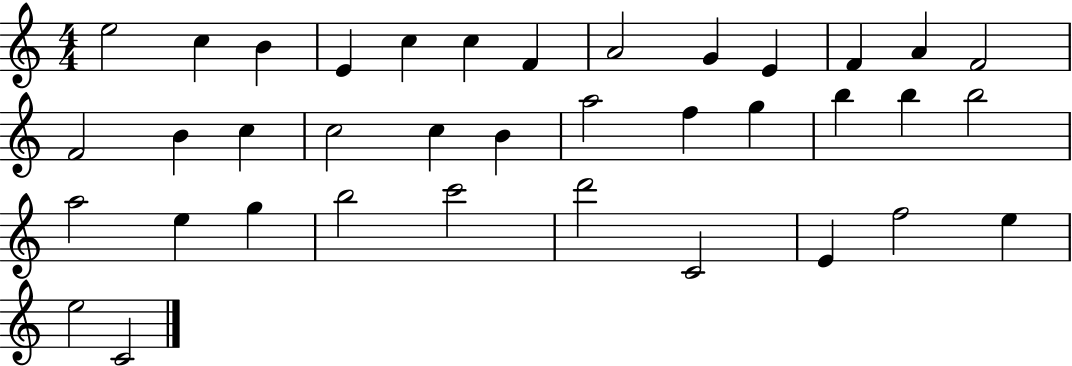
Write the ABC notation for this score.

X:1
T:
M:4/4
L:1/8
K:C
e4 c2 B2 | E2 c2 c2 F2 | A4 G2 E2 | F2 A2 F4 |
F4 B2 c2 | c4 c2 B2 | a4 f2 g2 | b2 b2 b4 |
a4 e2 g2 | b4 c'4 | d'4 C4 | E2 f4 e2 |
e4 C4 |]